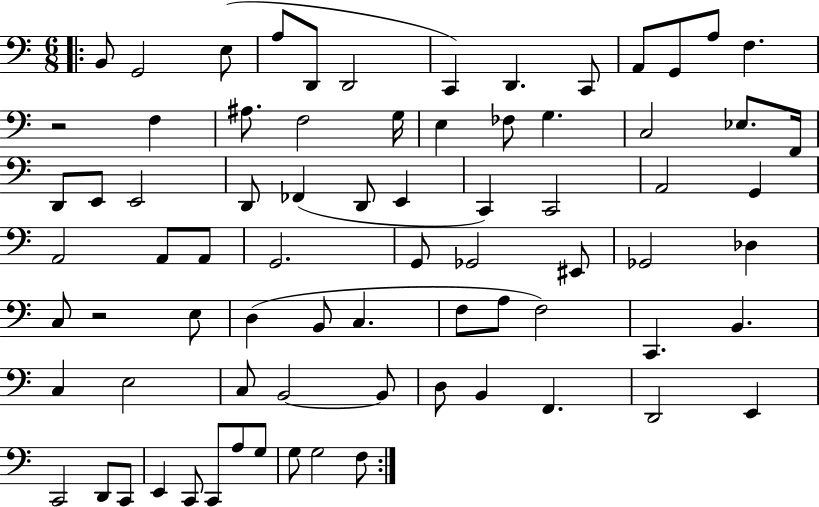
{
  \clef bass
  \numericTimeSignature
  \time 6/8
  \key c \major
  \repeat volta 2 { \bar ".|:" b,8 g,2 e8( | a8 d,8 d,2 | c,4) d,4. c,8 | a,8 g,8 a8 f4. | \break r2 f4 | ais8. f2 g16 | e4 fes8 g4. | c2 ees8. f,16 | \break d,8 e,8 e,2 | d,8 fes,4( d,8 e,4 | c,4) c,2 | a,2 g,4 | \break a,2 a,8 a,8 | g,2. | g,8 ges,2 eis,8 | ges,2 des4 | \break c8 r2 e8 | d4( b,8 c4. | f8 a8 f2) | c,4. b,4. | \break c4 e2 | c8 b,2~ b,8 | d8 b,4 f,4. | d,2 e,4 | \break c,2 d,8 c,8 | e,4 c,8 c,8 a8 g8 | g8 g2 f8 | }
}